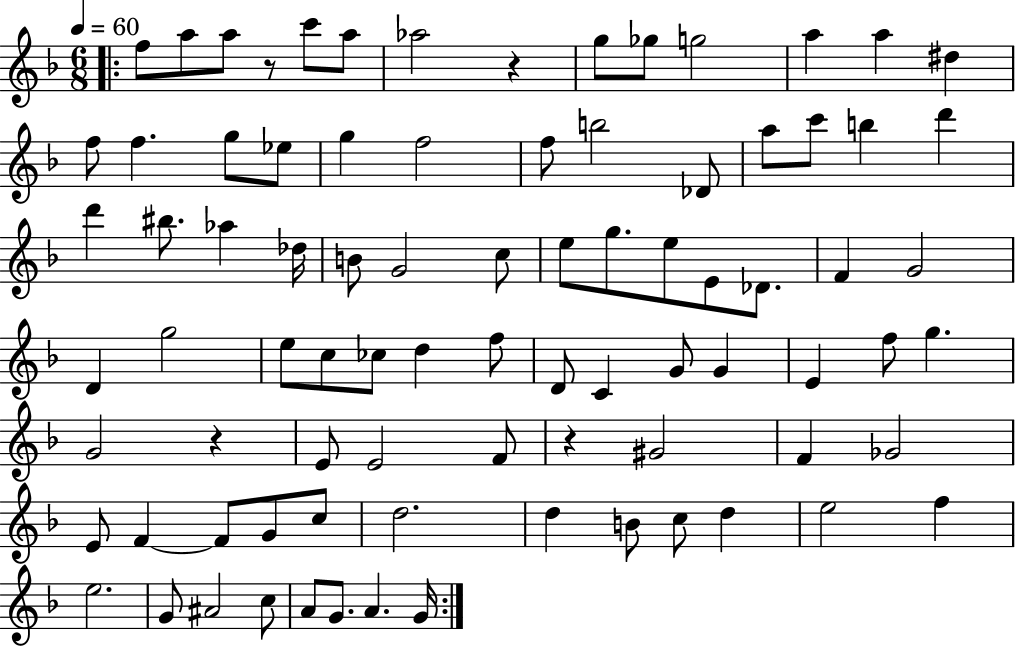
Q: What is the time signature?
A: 6/8